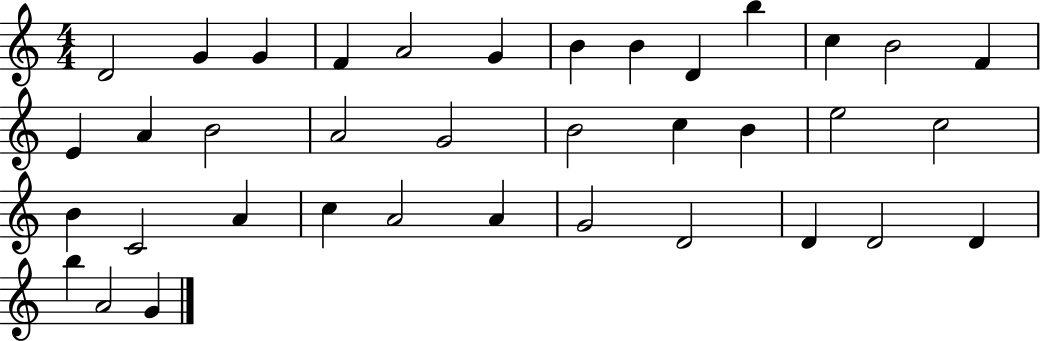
D4/h G4/q G4/q F4/q A4/h G4/q B4/q B4/q D4/q B5/q C5/q B4/h F4/q E4/q A4/q B4/h A4/h G4/h B4/h C5/q B4/q E5/h C5/h B4/q C4/h A4/q C5/q A4/h A4/q G4/h D4/h D4/q D4/h D4/q B5/q A4/h G4/q